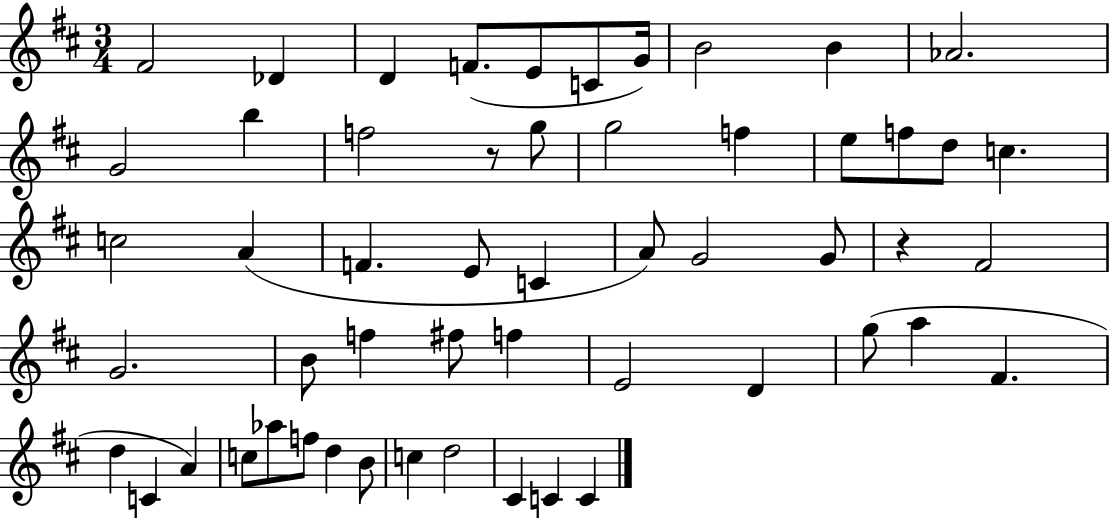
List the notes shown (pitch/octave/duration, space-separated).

F#4/h Db4/q D4/q F4/e. E4/e C4/e G4/s B4/h B4/q Ab4/h. G4/h B5/q F5/h R/e G5/e G5/h F5/q E5/e F5/e D5/e C5/q. C5/h A4/q F4/q. E4/e C4/q A4/e G4/h G4/e R/q F#4/h G4/h. B4/e F5/q F#5/e F5/q E4/h D4/q G5/e A5/q F#4/q. D5/q C4/q A4/q C5/e Ab5/e F5/e D5/q B4/e C5/q D5/h C#4/q C4/q C4/q